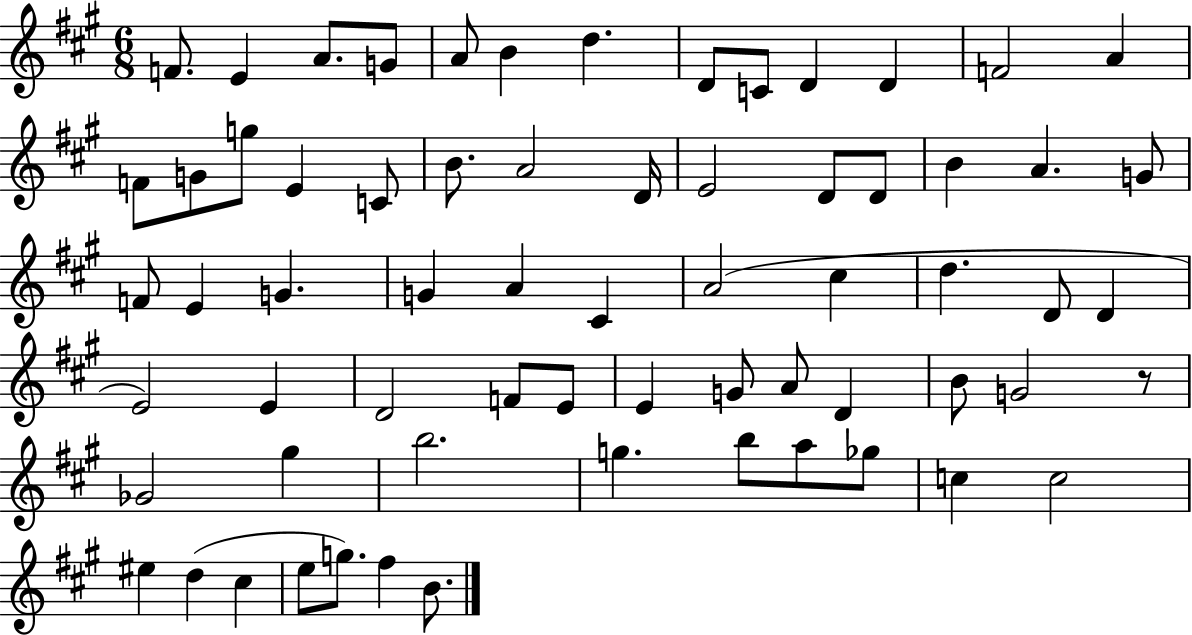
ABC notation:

X:1
T:
M:6/8
L:1/8
K:A
=F3/2 E2 A3/2 =G | A B2 d3 | D =C D2 D2 | =F4 A2 |
=F =G =g E2 =C | B3/2 A4 D/2 | E4 D D | B2 A3 =G |
=F E2 =G3 | =G2 A2 C2 | (A4 c2 | d3 D D2 |
E4) E2 | D4 =F E | E2 =G A D2 | B =G4 z |
_G4 ^g2 | b6 | =g3 b a _g | =c2 =c4 |
^e2 (d2 c2 | e =g3/2) f2 B3/2 |]